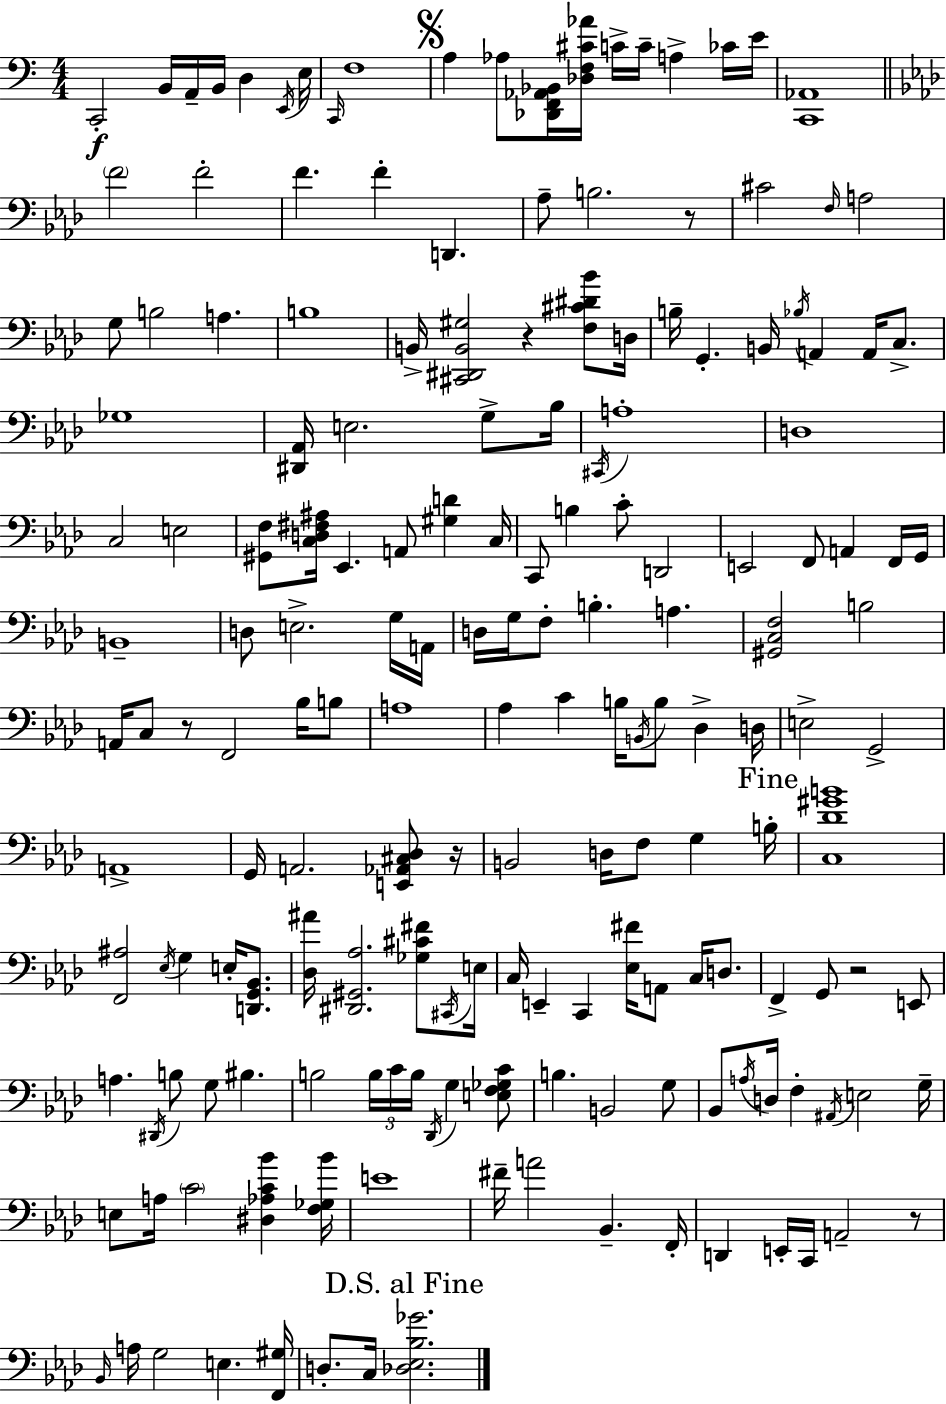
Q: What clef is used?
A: bass